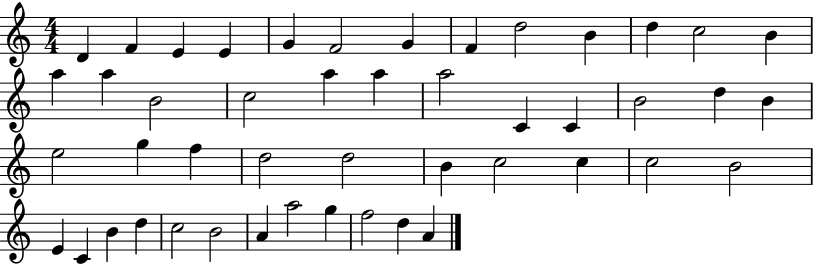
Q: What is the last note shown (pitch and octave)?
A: A4